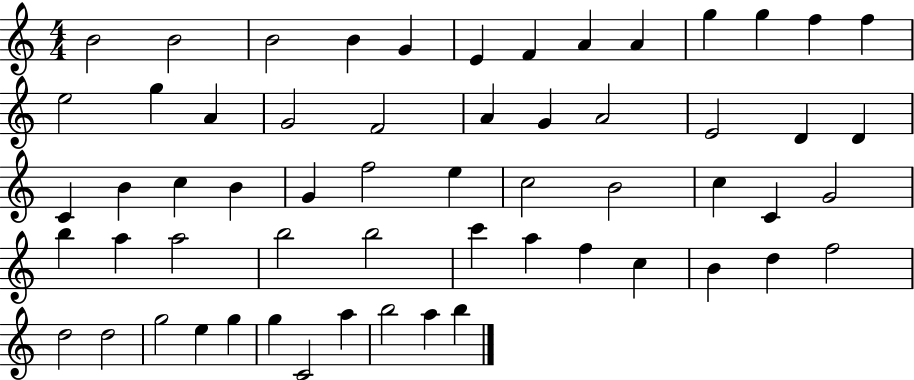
{
  \clef treble
  \numericTimeSignature
  \time 4/4
  \key c \major
  b'2 b'2 | b'2 b'4 g'4 | e'4 f'4 a'4 a'4 | g''4 g''4 f''4 f''4 | \break e''2 g''4 a'4 | g'2 f'2 | a'4 g'4 a'2 | e'2 d'4 d'4 | \break c'4 b'4 c''4 b'4 | g'4 f''2 e''4 | c''2 b'2 | c''4 c'4 g'2 | \break b''4 a''4 a''2 | b''2 b''2 | c'''4 a''4 f''4 c''4 | b'4 d''4 f''2 | \break d''2 d''2 | g''2 e''4 g''4 | g''4 c'2 a''4 | b''2 a''4 b''4 | \break \bar "|."
}